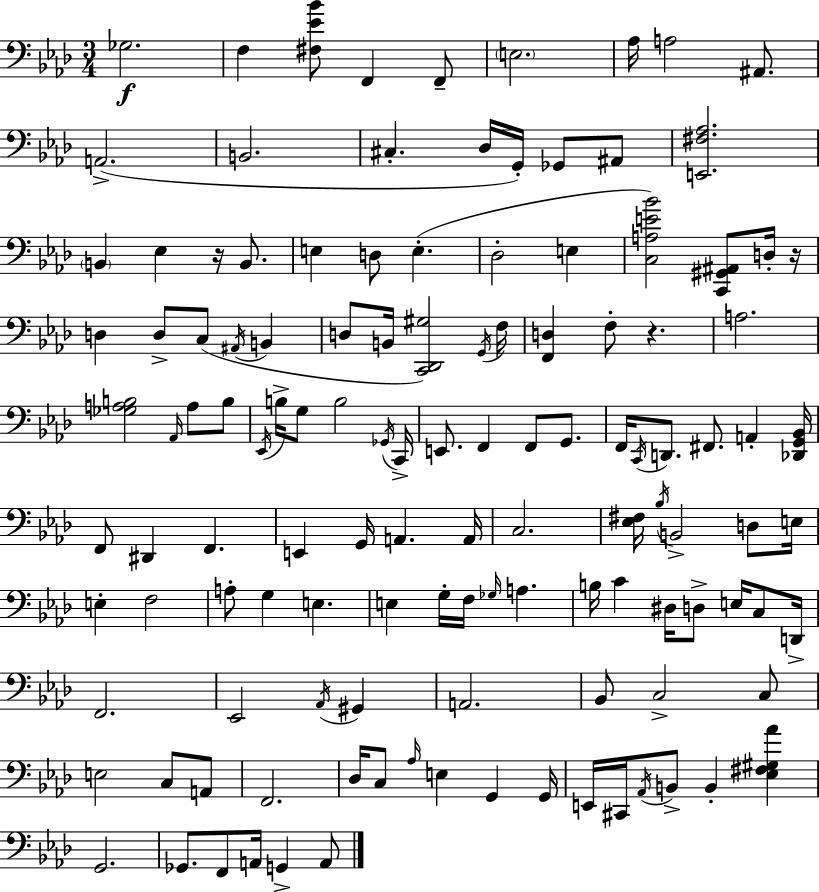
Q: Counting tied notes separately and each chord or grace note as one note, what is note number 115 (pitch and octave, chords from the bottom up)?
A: [Eb3,F#3,G#3,Ab4]